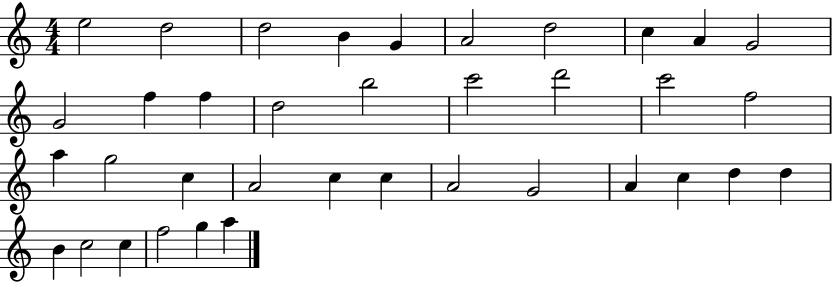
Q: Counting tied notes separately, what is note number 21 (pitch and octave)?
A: G5